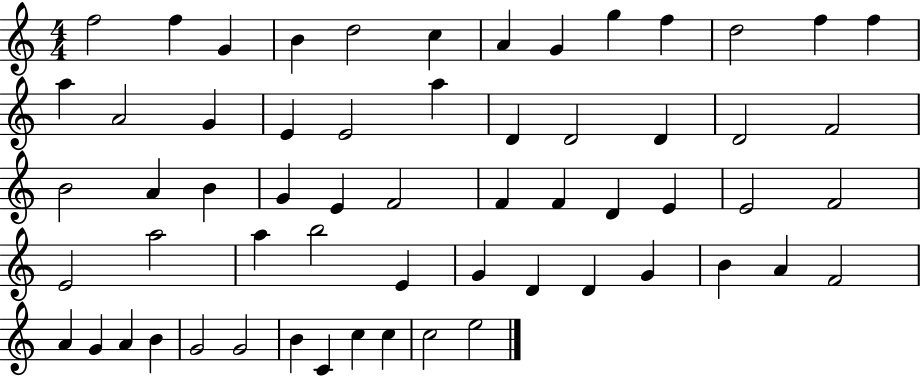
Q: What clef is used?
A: treble